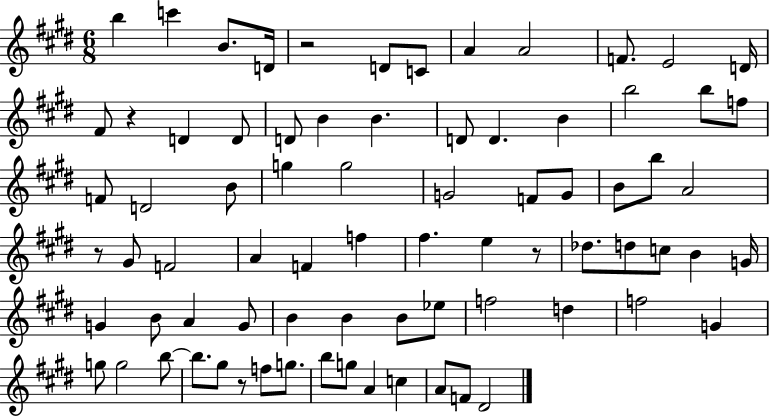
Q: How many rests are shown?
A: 5